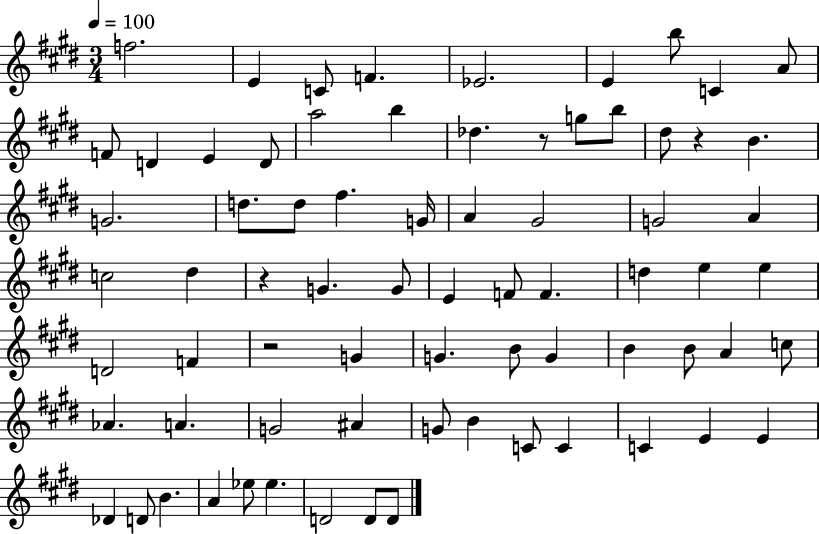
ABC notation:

X:1
T:
M:3/4
L:1/8
Q:1/4=100
K:E
=f6 | E2 =C =F3 | _E6 | E2 b =C2 A |
=F =D2 E2 =D | a4 b2 | _d3 z =g b | d z2 B3 |
=G6 | =d3/2 =d f3 =G/2 | A2 G4 | =G4 A2 |
=c4 d2 | z2 =G3 =G | E2 =F =F3 | =d2 e2 e2 |
=D4 =F2 | z4 =G2 | =G3 B =G2 | B2 B A2 =c |
_A3 =A3 | =G4 ^A2 | =G B2 =C =C2 | =C2 E2 E2 |
_D2 =D B3 | A2 _e _e3 | =D4 =D =D |]